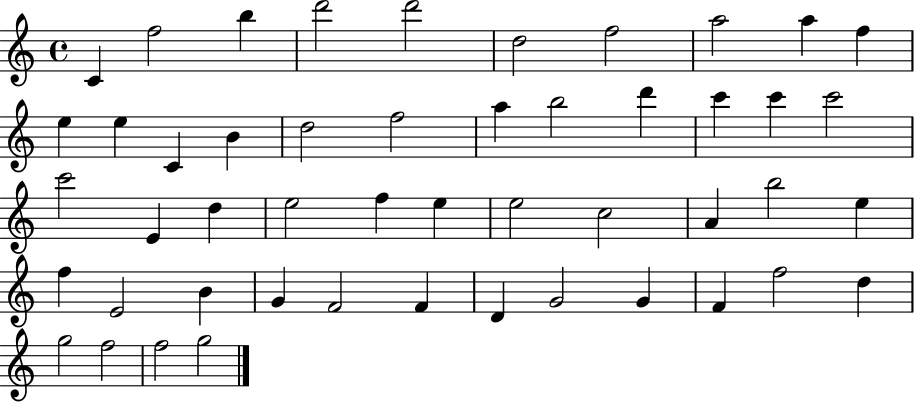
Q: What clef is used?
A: treble